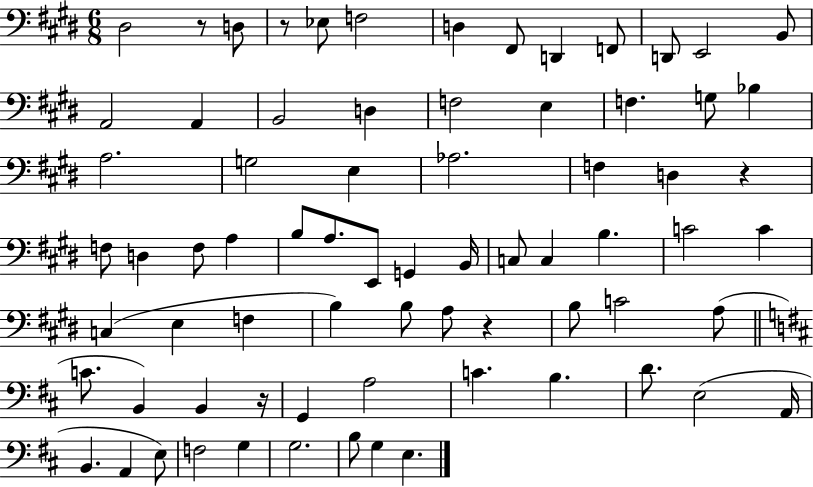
X:1
T:
M:6/8
L:1/8
K:E clef=bass
D,4 z =D, | z _E, =F,4 | =D,2 F,, =D,,2 =F,, | =D,, E,,4 B,, |
A,,4 A,,2 | B,,4 =D,2 | =F,4 E,2 | =F,3 =G, _B,2 |
A,6 | =G,4 E,2 | _A,6 | =F,2 =D,2 z2 |
=F, =D,2 =F, A,2 | B, A,3/2 E,, =G,,2 B,,/2 | =C, =C,2 B,3 | =C4 =C2 |
(=C,2 E,2 =F,2 | B,2) B, A, z2 | B, =C4 (A, ||
K:D clef=bass
=C3/2 B,,2) B,,2 z/2 | G,,2 A,4 | =C3 B,3 | D3/2 (E,4 A,,/2 |
B,,3 A,,2 E,) | =F,4 G,2 | G,6 | B, G,2 E,3 |]